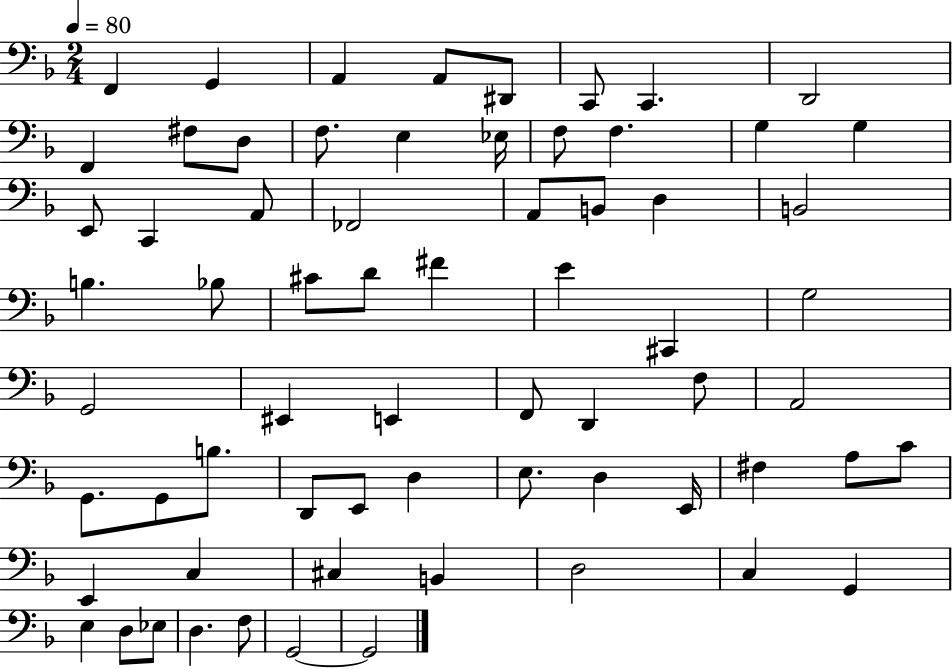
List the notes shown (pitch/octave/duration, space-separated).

F2/q G2/q A2/q A2/e D#2/e C2/e C2/q. D2/h F2/q F#3/e D3/e F3/e. E3/q Eb3/s F3/e F3/q. G3/q G3/q E2/e C2/q A2/e Fb2/h A2/e B2/e D3/q B2/h B3/q. Bb3/e C#4/e D4/e F#4/q E4/q C#2/q G3/h G2/h E#2/q E2/q F2/e D2/q F3/e A2/h G2/e. G2/e B3/e. D2/e E2/e D3/q E3/e. D3/q E2/s F#3/q A3/e C4/e E2/q C3/q C#3/q B2/q D3/h C3/q G2/q E3/q D3/e Eb3/e D3/q. F3/e G2/h G2/h